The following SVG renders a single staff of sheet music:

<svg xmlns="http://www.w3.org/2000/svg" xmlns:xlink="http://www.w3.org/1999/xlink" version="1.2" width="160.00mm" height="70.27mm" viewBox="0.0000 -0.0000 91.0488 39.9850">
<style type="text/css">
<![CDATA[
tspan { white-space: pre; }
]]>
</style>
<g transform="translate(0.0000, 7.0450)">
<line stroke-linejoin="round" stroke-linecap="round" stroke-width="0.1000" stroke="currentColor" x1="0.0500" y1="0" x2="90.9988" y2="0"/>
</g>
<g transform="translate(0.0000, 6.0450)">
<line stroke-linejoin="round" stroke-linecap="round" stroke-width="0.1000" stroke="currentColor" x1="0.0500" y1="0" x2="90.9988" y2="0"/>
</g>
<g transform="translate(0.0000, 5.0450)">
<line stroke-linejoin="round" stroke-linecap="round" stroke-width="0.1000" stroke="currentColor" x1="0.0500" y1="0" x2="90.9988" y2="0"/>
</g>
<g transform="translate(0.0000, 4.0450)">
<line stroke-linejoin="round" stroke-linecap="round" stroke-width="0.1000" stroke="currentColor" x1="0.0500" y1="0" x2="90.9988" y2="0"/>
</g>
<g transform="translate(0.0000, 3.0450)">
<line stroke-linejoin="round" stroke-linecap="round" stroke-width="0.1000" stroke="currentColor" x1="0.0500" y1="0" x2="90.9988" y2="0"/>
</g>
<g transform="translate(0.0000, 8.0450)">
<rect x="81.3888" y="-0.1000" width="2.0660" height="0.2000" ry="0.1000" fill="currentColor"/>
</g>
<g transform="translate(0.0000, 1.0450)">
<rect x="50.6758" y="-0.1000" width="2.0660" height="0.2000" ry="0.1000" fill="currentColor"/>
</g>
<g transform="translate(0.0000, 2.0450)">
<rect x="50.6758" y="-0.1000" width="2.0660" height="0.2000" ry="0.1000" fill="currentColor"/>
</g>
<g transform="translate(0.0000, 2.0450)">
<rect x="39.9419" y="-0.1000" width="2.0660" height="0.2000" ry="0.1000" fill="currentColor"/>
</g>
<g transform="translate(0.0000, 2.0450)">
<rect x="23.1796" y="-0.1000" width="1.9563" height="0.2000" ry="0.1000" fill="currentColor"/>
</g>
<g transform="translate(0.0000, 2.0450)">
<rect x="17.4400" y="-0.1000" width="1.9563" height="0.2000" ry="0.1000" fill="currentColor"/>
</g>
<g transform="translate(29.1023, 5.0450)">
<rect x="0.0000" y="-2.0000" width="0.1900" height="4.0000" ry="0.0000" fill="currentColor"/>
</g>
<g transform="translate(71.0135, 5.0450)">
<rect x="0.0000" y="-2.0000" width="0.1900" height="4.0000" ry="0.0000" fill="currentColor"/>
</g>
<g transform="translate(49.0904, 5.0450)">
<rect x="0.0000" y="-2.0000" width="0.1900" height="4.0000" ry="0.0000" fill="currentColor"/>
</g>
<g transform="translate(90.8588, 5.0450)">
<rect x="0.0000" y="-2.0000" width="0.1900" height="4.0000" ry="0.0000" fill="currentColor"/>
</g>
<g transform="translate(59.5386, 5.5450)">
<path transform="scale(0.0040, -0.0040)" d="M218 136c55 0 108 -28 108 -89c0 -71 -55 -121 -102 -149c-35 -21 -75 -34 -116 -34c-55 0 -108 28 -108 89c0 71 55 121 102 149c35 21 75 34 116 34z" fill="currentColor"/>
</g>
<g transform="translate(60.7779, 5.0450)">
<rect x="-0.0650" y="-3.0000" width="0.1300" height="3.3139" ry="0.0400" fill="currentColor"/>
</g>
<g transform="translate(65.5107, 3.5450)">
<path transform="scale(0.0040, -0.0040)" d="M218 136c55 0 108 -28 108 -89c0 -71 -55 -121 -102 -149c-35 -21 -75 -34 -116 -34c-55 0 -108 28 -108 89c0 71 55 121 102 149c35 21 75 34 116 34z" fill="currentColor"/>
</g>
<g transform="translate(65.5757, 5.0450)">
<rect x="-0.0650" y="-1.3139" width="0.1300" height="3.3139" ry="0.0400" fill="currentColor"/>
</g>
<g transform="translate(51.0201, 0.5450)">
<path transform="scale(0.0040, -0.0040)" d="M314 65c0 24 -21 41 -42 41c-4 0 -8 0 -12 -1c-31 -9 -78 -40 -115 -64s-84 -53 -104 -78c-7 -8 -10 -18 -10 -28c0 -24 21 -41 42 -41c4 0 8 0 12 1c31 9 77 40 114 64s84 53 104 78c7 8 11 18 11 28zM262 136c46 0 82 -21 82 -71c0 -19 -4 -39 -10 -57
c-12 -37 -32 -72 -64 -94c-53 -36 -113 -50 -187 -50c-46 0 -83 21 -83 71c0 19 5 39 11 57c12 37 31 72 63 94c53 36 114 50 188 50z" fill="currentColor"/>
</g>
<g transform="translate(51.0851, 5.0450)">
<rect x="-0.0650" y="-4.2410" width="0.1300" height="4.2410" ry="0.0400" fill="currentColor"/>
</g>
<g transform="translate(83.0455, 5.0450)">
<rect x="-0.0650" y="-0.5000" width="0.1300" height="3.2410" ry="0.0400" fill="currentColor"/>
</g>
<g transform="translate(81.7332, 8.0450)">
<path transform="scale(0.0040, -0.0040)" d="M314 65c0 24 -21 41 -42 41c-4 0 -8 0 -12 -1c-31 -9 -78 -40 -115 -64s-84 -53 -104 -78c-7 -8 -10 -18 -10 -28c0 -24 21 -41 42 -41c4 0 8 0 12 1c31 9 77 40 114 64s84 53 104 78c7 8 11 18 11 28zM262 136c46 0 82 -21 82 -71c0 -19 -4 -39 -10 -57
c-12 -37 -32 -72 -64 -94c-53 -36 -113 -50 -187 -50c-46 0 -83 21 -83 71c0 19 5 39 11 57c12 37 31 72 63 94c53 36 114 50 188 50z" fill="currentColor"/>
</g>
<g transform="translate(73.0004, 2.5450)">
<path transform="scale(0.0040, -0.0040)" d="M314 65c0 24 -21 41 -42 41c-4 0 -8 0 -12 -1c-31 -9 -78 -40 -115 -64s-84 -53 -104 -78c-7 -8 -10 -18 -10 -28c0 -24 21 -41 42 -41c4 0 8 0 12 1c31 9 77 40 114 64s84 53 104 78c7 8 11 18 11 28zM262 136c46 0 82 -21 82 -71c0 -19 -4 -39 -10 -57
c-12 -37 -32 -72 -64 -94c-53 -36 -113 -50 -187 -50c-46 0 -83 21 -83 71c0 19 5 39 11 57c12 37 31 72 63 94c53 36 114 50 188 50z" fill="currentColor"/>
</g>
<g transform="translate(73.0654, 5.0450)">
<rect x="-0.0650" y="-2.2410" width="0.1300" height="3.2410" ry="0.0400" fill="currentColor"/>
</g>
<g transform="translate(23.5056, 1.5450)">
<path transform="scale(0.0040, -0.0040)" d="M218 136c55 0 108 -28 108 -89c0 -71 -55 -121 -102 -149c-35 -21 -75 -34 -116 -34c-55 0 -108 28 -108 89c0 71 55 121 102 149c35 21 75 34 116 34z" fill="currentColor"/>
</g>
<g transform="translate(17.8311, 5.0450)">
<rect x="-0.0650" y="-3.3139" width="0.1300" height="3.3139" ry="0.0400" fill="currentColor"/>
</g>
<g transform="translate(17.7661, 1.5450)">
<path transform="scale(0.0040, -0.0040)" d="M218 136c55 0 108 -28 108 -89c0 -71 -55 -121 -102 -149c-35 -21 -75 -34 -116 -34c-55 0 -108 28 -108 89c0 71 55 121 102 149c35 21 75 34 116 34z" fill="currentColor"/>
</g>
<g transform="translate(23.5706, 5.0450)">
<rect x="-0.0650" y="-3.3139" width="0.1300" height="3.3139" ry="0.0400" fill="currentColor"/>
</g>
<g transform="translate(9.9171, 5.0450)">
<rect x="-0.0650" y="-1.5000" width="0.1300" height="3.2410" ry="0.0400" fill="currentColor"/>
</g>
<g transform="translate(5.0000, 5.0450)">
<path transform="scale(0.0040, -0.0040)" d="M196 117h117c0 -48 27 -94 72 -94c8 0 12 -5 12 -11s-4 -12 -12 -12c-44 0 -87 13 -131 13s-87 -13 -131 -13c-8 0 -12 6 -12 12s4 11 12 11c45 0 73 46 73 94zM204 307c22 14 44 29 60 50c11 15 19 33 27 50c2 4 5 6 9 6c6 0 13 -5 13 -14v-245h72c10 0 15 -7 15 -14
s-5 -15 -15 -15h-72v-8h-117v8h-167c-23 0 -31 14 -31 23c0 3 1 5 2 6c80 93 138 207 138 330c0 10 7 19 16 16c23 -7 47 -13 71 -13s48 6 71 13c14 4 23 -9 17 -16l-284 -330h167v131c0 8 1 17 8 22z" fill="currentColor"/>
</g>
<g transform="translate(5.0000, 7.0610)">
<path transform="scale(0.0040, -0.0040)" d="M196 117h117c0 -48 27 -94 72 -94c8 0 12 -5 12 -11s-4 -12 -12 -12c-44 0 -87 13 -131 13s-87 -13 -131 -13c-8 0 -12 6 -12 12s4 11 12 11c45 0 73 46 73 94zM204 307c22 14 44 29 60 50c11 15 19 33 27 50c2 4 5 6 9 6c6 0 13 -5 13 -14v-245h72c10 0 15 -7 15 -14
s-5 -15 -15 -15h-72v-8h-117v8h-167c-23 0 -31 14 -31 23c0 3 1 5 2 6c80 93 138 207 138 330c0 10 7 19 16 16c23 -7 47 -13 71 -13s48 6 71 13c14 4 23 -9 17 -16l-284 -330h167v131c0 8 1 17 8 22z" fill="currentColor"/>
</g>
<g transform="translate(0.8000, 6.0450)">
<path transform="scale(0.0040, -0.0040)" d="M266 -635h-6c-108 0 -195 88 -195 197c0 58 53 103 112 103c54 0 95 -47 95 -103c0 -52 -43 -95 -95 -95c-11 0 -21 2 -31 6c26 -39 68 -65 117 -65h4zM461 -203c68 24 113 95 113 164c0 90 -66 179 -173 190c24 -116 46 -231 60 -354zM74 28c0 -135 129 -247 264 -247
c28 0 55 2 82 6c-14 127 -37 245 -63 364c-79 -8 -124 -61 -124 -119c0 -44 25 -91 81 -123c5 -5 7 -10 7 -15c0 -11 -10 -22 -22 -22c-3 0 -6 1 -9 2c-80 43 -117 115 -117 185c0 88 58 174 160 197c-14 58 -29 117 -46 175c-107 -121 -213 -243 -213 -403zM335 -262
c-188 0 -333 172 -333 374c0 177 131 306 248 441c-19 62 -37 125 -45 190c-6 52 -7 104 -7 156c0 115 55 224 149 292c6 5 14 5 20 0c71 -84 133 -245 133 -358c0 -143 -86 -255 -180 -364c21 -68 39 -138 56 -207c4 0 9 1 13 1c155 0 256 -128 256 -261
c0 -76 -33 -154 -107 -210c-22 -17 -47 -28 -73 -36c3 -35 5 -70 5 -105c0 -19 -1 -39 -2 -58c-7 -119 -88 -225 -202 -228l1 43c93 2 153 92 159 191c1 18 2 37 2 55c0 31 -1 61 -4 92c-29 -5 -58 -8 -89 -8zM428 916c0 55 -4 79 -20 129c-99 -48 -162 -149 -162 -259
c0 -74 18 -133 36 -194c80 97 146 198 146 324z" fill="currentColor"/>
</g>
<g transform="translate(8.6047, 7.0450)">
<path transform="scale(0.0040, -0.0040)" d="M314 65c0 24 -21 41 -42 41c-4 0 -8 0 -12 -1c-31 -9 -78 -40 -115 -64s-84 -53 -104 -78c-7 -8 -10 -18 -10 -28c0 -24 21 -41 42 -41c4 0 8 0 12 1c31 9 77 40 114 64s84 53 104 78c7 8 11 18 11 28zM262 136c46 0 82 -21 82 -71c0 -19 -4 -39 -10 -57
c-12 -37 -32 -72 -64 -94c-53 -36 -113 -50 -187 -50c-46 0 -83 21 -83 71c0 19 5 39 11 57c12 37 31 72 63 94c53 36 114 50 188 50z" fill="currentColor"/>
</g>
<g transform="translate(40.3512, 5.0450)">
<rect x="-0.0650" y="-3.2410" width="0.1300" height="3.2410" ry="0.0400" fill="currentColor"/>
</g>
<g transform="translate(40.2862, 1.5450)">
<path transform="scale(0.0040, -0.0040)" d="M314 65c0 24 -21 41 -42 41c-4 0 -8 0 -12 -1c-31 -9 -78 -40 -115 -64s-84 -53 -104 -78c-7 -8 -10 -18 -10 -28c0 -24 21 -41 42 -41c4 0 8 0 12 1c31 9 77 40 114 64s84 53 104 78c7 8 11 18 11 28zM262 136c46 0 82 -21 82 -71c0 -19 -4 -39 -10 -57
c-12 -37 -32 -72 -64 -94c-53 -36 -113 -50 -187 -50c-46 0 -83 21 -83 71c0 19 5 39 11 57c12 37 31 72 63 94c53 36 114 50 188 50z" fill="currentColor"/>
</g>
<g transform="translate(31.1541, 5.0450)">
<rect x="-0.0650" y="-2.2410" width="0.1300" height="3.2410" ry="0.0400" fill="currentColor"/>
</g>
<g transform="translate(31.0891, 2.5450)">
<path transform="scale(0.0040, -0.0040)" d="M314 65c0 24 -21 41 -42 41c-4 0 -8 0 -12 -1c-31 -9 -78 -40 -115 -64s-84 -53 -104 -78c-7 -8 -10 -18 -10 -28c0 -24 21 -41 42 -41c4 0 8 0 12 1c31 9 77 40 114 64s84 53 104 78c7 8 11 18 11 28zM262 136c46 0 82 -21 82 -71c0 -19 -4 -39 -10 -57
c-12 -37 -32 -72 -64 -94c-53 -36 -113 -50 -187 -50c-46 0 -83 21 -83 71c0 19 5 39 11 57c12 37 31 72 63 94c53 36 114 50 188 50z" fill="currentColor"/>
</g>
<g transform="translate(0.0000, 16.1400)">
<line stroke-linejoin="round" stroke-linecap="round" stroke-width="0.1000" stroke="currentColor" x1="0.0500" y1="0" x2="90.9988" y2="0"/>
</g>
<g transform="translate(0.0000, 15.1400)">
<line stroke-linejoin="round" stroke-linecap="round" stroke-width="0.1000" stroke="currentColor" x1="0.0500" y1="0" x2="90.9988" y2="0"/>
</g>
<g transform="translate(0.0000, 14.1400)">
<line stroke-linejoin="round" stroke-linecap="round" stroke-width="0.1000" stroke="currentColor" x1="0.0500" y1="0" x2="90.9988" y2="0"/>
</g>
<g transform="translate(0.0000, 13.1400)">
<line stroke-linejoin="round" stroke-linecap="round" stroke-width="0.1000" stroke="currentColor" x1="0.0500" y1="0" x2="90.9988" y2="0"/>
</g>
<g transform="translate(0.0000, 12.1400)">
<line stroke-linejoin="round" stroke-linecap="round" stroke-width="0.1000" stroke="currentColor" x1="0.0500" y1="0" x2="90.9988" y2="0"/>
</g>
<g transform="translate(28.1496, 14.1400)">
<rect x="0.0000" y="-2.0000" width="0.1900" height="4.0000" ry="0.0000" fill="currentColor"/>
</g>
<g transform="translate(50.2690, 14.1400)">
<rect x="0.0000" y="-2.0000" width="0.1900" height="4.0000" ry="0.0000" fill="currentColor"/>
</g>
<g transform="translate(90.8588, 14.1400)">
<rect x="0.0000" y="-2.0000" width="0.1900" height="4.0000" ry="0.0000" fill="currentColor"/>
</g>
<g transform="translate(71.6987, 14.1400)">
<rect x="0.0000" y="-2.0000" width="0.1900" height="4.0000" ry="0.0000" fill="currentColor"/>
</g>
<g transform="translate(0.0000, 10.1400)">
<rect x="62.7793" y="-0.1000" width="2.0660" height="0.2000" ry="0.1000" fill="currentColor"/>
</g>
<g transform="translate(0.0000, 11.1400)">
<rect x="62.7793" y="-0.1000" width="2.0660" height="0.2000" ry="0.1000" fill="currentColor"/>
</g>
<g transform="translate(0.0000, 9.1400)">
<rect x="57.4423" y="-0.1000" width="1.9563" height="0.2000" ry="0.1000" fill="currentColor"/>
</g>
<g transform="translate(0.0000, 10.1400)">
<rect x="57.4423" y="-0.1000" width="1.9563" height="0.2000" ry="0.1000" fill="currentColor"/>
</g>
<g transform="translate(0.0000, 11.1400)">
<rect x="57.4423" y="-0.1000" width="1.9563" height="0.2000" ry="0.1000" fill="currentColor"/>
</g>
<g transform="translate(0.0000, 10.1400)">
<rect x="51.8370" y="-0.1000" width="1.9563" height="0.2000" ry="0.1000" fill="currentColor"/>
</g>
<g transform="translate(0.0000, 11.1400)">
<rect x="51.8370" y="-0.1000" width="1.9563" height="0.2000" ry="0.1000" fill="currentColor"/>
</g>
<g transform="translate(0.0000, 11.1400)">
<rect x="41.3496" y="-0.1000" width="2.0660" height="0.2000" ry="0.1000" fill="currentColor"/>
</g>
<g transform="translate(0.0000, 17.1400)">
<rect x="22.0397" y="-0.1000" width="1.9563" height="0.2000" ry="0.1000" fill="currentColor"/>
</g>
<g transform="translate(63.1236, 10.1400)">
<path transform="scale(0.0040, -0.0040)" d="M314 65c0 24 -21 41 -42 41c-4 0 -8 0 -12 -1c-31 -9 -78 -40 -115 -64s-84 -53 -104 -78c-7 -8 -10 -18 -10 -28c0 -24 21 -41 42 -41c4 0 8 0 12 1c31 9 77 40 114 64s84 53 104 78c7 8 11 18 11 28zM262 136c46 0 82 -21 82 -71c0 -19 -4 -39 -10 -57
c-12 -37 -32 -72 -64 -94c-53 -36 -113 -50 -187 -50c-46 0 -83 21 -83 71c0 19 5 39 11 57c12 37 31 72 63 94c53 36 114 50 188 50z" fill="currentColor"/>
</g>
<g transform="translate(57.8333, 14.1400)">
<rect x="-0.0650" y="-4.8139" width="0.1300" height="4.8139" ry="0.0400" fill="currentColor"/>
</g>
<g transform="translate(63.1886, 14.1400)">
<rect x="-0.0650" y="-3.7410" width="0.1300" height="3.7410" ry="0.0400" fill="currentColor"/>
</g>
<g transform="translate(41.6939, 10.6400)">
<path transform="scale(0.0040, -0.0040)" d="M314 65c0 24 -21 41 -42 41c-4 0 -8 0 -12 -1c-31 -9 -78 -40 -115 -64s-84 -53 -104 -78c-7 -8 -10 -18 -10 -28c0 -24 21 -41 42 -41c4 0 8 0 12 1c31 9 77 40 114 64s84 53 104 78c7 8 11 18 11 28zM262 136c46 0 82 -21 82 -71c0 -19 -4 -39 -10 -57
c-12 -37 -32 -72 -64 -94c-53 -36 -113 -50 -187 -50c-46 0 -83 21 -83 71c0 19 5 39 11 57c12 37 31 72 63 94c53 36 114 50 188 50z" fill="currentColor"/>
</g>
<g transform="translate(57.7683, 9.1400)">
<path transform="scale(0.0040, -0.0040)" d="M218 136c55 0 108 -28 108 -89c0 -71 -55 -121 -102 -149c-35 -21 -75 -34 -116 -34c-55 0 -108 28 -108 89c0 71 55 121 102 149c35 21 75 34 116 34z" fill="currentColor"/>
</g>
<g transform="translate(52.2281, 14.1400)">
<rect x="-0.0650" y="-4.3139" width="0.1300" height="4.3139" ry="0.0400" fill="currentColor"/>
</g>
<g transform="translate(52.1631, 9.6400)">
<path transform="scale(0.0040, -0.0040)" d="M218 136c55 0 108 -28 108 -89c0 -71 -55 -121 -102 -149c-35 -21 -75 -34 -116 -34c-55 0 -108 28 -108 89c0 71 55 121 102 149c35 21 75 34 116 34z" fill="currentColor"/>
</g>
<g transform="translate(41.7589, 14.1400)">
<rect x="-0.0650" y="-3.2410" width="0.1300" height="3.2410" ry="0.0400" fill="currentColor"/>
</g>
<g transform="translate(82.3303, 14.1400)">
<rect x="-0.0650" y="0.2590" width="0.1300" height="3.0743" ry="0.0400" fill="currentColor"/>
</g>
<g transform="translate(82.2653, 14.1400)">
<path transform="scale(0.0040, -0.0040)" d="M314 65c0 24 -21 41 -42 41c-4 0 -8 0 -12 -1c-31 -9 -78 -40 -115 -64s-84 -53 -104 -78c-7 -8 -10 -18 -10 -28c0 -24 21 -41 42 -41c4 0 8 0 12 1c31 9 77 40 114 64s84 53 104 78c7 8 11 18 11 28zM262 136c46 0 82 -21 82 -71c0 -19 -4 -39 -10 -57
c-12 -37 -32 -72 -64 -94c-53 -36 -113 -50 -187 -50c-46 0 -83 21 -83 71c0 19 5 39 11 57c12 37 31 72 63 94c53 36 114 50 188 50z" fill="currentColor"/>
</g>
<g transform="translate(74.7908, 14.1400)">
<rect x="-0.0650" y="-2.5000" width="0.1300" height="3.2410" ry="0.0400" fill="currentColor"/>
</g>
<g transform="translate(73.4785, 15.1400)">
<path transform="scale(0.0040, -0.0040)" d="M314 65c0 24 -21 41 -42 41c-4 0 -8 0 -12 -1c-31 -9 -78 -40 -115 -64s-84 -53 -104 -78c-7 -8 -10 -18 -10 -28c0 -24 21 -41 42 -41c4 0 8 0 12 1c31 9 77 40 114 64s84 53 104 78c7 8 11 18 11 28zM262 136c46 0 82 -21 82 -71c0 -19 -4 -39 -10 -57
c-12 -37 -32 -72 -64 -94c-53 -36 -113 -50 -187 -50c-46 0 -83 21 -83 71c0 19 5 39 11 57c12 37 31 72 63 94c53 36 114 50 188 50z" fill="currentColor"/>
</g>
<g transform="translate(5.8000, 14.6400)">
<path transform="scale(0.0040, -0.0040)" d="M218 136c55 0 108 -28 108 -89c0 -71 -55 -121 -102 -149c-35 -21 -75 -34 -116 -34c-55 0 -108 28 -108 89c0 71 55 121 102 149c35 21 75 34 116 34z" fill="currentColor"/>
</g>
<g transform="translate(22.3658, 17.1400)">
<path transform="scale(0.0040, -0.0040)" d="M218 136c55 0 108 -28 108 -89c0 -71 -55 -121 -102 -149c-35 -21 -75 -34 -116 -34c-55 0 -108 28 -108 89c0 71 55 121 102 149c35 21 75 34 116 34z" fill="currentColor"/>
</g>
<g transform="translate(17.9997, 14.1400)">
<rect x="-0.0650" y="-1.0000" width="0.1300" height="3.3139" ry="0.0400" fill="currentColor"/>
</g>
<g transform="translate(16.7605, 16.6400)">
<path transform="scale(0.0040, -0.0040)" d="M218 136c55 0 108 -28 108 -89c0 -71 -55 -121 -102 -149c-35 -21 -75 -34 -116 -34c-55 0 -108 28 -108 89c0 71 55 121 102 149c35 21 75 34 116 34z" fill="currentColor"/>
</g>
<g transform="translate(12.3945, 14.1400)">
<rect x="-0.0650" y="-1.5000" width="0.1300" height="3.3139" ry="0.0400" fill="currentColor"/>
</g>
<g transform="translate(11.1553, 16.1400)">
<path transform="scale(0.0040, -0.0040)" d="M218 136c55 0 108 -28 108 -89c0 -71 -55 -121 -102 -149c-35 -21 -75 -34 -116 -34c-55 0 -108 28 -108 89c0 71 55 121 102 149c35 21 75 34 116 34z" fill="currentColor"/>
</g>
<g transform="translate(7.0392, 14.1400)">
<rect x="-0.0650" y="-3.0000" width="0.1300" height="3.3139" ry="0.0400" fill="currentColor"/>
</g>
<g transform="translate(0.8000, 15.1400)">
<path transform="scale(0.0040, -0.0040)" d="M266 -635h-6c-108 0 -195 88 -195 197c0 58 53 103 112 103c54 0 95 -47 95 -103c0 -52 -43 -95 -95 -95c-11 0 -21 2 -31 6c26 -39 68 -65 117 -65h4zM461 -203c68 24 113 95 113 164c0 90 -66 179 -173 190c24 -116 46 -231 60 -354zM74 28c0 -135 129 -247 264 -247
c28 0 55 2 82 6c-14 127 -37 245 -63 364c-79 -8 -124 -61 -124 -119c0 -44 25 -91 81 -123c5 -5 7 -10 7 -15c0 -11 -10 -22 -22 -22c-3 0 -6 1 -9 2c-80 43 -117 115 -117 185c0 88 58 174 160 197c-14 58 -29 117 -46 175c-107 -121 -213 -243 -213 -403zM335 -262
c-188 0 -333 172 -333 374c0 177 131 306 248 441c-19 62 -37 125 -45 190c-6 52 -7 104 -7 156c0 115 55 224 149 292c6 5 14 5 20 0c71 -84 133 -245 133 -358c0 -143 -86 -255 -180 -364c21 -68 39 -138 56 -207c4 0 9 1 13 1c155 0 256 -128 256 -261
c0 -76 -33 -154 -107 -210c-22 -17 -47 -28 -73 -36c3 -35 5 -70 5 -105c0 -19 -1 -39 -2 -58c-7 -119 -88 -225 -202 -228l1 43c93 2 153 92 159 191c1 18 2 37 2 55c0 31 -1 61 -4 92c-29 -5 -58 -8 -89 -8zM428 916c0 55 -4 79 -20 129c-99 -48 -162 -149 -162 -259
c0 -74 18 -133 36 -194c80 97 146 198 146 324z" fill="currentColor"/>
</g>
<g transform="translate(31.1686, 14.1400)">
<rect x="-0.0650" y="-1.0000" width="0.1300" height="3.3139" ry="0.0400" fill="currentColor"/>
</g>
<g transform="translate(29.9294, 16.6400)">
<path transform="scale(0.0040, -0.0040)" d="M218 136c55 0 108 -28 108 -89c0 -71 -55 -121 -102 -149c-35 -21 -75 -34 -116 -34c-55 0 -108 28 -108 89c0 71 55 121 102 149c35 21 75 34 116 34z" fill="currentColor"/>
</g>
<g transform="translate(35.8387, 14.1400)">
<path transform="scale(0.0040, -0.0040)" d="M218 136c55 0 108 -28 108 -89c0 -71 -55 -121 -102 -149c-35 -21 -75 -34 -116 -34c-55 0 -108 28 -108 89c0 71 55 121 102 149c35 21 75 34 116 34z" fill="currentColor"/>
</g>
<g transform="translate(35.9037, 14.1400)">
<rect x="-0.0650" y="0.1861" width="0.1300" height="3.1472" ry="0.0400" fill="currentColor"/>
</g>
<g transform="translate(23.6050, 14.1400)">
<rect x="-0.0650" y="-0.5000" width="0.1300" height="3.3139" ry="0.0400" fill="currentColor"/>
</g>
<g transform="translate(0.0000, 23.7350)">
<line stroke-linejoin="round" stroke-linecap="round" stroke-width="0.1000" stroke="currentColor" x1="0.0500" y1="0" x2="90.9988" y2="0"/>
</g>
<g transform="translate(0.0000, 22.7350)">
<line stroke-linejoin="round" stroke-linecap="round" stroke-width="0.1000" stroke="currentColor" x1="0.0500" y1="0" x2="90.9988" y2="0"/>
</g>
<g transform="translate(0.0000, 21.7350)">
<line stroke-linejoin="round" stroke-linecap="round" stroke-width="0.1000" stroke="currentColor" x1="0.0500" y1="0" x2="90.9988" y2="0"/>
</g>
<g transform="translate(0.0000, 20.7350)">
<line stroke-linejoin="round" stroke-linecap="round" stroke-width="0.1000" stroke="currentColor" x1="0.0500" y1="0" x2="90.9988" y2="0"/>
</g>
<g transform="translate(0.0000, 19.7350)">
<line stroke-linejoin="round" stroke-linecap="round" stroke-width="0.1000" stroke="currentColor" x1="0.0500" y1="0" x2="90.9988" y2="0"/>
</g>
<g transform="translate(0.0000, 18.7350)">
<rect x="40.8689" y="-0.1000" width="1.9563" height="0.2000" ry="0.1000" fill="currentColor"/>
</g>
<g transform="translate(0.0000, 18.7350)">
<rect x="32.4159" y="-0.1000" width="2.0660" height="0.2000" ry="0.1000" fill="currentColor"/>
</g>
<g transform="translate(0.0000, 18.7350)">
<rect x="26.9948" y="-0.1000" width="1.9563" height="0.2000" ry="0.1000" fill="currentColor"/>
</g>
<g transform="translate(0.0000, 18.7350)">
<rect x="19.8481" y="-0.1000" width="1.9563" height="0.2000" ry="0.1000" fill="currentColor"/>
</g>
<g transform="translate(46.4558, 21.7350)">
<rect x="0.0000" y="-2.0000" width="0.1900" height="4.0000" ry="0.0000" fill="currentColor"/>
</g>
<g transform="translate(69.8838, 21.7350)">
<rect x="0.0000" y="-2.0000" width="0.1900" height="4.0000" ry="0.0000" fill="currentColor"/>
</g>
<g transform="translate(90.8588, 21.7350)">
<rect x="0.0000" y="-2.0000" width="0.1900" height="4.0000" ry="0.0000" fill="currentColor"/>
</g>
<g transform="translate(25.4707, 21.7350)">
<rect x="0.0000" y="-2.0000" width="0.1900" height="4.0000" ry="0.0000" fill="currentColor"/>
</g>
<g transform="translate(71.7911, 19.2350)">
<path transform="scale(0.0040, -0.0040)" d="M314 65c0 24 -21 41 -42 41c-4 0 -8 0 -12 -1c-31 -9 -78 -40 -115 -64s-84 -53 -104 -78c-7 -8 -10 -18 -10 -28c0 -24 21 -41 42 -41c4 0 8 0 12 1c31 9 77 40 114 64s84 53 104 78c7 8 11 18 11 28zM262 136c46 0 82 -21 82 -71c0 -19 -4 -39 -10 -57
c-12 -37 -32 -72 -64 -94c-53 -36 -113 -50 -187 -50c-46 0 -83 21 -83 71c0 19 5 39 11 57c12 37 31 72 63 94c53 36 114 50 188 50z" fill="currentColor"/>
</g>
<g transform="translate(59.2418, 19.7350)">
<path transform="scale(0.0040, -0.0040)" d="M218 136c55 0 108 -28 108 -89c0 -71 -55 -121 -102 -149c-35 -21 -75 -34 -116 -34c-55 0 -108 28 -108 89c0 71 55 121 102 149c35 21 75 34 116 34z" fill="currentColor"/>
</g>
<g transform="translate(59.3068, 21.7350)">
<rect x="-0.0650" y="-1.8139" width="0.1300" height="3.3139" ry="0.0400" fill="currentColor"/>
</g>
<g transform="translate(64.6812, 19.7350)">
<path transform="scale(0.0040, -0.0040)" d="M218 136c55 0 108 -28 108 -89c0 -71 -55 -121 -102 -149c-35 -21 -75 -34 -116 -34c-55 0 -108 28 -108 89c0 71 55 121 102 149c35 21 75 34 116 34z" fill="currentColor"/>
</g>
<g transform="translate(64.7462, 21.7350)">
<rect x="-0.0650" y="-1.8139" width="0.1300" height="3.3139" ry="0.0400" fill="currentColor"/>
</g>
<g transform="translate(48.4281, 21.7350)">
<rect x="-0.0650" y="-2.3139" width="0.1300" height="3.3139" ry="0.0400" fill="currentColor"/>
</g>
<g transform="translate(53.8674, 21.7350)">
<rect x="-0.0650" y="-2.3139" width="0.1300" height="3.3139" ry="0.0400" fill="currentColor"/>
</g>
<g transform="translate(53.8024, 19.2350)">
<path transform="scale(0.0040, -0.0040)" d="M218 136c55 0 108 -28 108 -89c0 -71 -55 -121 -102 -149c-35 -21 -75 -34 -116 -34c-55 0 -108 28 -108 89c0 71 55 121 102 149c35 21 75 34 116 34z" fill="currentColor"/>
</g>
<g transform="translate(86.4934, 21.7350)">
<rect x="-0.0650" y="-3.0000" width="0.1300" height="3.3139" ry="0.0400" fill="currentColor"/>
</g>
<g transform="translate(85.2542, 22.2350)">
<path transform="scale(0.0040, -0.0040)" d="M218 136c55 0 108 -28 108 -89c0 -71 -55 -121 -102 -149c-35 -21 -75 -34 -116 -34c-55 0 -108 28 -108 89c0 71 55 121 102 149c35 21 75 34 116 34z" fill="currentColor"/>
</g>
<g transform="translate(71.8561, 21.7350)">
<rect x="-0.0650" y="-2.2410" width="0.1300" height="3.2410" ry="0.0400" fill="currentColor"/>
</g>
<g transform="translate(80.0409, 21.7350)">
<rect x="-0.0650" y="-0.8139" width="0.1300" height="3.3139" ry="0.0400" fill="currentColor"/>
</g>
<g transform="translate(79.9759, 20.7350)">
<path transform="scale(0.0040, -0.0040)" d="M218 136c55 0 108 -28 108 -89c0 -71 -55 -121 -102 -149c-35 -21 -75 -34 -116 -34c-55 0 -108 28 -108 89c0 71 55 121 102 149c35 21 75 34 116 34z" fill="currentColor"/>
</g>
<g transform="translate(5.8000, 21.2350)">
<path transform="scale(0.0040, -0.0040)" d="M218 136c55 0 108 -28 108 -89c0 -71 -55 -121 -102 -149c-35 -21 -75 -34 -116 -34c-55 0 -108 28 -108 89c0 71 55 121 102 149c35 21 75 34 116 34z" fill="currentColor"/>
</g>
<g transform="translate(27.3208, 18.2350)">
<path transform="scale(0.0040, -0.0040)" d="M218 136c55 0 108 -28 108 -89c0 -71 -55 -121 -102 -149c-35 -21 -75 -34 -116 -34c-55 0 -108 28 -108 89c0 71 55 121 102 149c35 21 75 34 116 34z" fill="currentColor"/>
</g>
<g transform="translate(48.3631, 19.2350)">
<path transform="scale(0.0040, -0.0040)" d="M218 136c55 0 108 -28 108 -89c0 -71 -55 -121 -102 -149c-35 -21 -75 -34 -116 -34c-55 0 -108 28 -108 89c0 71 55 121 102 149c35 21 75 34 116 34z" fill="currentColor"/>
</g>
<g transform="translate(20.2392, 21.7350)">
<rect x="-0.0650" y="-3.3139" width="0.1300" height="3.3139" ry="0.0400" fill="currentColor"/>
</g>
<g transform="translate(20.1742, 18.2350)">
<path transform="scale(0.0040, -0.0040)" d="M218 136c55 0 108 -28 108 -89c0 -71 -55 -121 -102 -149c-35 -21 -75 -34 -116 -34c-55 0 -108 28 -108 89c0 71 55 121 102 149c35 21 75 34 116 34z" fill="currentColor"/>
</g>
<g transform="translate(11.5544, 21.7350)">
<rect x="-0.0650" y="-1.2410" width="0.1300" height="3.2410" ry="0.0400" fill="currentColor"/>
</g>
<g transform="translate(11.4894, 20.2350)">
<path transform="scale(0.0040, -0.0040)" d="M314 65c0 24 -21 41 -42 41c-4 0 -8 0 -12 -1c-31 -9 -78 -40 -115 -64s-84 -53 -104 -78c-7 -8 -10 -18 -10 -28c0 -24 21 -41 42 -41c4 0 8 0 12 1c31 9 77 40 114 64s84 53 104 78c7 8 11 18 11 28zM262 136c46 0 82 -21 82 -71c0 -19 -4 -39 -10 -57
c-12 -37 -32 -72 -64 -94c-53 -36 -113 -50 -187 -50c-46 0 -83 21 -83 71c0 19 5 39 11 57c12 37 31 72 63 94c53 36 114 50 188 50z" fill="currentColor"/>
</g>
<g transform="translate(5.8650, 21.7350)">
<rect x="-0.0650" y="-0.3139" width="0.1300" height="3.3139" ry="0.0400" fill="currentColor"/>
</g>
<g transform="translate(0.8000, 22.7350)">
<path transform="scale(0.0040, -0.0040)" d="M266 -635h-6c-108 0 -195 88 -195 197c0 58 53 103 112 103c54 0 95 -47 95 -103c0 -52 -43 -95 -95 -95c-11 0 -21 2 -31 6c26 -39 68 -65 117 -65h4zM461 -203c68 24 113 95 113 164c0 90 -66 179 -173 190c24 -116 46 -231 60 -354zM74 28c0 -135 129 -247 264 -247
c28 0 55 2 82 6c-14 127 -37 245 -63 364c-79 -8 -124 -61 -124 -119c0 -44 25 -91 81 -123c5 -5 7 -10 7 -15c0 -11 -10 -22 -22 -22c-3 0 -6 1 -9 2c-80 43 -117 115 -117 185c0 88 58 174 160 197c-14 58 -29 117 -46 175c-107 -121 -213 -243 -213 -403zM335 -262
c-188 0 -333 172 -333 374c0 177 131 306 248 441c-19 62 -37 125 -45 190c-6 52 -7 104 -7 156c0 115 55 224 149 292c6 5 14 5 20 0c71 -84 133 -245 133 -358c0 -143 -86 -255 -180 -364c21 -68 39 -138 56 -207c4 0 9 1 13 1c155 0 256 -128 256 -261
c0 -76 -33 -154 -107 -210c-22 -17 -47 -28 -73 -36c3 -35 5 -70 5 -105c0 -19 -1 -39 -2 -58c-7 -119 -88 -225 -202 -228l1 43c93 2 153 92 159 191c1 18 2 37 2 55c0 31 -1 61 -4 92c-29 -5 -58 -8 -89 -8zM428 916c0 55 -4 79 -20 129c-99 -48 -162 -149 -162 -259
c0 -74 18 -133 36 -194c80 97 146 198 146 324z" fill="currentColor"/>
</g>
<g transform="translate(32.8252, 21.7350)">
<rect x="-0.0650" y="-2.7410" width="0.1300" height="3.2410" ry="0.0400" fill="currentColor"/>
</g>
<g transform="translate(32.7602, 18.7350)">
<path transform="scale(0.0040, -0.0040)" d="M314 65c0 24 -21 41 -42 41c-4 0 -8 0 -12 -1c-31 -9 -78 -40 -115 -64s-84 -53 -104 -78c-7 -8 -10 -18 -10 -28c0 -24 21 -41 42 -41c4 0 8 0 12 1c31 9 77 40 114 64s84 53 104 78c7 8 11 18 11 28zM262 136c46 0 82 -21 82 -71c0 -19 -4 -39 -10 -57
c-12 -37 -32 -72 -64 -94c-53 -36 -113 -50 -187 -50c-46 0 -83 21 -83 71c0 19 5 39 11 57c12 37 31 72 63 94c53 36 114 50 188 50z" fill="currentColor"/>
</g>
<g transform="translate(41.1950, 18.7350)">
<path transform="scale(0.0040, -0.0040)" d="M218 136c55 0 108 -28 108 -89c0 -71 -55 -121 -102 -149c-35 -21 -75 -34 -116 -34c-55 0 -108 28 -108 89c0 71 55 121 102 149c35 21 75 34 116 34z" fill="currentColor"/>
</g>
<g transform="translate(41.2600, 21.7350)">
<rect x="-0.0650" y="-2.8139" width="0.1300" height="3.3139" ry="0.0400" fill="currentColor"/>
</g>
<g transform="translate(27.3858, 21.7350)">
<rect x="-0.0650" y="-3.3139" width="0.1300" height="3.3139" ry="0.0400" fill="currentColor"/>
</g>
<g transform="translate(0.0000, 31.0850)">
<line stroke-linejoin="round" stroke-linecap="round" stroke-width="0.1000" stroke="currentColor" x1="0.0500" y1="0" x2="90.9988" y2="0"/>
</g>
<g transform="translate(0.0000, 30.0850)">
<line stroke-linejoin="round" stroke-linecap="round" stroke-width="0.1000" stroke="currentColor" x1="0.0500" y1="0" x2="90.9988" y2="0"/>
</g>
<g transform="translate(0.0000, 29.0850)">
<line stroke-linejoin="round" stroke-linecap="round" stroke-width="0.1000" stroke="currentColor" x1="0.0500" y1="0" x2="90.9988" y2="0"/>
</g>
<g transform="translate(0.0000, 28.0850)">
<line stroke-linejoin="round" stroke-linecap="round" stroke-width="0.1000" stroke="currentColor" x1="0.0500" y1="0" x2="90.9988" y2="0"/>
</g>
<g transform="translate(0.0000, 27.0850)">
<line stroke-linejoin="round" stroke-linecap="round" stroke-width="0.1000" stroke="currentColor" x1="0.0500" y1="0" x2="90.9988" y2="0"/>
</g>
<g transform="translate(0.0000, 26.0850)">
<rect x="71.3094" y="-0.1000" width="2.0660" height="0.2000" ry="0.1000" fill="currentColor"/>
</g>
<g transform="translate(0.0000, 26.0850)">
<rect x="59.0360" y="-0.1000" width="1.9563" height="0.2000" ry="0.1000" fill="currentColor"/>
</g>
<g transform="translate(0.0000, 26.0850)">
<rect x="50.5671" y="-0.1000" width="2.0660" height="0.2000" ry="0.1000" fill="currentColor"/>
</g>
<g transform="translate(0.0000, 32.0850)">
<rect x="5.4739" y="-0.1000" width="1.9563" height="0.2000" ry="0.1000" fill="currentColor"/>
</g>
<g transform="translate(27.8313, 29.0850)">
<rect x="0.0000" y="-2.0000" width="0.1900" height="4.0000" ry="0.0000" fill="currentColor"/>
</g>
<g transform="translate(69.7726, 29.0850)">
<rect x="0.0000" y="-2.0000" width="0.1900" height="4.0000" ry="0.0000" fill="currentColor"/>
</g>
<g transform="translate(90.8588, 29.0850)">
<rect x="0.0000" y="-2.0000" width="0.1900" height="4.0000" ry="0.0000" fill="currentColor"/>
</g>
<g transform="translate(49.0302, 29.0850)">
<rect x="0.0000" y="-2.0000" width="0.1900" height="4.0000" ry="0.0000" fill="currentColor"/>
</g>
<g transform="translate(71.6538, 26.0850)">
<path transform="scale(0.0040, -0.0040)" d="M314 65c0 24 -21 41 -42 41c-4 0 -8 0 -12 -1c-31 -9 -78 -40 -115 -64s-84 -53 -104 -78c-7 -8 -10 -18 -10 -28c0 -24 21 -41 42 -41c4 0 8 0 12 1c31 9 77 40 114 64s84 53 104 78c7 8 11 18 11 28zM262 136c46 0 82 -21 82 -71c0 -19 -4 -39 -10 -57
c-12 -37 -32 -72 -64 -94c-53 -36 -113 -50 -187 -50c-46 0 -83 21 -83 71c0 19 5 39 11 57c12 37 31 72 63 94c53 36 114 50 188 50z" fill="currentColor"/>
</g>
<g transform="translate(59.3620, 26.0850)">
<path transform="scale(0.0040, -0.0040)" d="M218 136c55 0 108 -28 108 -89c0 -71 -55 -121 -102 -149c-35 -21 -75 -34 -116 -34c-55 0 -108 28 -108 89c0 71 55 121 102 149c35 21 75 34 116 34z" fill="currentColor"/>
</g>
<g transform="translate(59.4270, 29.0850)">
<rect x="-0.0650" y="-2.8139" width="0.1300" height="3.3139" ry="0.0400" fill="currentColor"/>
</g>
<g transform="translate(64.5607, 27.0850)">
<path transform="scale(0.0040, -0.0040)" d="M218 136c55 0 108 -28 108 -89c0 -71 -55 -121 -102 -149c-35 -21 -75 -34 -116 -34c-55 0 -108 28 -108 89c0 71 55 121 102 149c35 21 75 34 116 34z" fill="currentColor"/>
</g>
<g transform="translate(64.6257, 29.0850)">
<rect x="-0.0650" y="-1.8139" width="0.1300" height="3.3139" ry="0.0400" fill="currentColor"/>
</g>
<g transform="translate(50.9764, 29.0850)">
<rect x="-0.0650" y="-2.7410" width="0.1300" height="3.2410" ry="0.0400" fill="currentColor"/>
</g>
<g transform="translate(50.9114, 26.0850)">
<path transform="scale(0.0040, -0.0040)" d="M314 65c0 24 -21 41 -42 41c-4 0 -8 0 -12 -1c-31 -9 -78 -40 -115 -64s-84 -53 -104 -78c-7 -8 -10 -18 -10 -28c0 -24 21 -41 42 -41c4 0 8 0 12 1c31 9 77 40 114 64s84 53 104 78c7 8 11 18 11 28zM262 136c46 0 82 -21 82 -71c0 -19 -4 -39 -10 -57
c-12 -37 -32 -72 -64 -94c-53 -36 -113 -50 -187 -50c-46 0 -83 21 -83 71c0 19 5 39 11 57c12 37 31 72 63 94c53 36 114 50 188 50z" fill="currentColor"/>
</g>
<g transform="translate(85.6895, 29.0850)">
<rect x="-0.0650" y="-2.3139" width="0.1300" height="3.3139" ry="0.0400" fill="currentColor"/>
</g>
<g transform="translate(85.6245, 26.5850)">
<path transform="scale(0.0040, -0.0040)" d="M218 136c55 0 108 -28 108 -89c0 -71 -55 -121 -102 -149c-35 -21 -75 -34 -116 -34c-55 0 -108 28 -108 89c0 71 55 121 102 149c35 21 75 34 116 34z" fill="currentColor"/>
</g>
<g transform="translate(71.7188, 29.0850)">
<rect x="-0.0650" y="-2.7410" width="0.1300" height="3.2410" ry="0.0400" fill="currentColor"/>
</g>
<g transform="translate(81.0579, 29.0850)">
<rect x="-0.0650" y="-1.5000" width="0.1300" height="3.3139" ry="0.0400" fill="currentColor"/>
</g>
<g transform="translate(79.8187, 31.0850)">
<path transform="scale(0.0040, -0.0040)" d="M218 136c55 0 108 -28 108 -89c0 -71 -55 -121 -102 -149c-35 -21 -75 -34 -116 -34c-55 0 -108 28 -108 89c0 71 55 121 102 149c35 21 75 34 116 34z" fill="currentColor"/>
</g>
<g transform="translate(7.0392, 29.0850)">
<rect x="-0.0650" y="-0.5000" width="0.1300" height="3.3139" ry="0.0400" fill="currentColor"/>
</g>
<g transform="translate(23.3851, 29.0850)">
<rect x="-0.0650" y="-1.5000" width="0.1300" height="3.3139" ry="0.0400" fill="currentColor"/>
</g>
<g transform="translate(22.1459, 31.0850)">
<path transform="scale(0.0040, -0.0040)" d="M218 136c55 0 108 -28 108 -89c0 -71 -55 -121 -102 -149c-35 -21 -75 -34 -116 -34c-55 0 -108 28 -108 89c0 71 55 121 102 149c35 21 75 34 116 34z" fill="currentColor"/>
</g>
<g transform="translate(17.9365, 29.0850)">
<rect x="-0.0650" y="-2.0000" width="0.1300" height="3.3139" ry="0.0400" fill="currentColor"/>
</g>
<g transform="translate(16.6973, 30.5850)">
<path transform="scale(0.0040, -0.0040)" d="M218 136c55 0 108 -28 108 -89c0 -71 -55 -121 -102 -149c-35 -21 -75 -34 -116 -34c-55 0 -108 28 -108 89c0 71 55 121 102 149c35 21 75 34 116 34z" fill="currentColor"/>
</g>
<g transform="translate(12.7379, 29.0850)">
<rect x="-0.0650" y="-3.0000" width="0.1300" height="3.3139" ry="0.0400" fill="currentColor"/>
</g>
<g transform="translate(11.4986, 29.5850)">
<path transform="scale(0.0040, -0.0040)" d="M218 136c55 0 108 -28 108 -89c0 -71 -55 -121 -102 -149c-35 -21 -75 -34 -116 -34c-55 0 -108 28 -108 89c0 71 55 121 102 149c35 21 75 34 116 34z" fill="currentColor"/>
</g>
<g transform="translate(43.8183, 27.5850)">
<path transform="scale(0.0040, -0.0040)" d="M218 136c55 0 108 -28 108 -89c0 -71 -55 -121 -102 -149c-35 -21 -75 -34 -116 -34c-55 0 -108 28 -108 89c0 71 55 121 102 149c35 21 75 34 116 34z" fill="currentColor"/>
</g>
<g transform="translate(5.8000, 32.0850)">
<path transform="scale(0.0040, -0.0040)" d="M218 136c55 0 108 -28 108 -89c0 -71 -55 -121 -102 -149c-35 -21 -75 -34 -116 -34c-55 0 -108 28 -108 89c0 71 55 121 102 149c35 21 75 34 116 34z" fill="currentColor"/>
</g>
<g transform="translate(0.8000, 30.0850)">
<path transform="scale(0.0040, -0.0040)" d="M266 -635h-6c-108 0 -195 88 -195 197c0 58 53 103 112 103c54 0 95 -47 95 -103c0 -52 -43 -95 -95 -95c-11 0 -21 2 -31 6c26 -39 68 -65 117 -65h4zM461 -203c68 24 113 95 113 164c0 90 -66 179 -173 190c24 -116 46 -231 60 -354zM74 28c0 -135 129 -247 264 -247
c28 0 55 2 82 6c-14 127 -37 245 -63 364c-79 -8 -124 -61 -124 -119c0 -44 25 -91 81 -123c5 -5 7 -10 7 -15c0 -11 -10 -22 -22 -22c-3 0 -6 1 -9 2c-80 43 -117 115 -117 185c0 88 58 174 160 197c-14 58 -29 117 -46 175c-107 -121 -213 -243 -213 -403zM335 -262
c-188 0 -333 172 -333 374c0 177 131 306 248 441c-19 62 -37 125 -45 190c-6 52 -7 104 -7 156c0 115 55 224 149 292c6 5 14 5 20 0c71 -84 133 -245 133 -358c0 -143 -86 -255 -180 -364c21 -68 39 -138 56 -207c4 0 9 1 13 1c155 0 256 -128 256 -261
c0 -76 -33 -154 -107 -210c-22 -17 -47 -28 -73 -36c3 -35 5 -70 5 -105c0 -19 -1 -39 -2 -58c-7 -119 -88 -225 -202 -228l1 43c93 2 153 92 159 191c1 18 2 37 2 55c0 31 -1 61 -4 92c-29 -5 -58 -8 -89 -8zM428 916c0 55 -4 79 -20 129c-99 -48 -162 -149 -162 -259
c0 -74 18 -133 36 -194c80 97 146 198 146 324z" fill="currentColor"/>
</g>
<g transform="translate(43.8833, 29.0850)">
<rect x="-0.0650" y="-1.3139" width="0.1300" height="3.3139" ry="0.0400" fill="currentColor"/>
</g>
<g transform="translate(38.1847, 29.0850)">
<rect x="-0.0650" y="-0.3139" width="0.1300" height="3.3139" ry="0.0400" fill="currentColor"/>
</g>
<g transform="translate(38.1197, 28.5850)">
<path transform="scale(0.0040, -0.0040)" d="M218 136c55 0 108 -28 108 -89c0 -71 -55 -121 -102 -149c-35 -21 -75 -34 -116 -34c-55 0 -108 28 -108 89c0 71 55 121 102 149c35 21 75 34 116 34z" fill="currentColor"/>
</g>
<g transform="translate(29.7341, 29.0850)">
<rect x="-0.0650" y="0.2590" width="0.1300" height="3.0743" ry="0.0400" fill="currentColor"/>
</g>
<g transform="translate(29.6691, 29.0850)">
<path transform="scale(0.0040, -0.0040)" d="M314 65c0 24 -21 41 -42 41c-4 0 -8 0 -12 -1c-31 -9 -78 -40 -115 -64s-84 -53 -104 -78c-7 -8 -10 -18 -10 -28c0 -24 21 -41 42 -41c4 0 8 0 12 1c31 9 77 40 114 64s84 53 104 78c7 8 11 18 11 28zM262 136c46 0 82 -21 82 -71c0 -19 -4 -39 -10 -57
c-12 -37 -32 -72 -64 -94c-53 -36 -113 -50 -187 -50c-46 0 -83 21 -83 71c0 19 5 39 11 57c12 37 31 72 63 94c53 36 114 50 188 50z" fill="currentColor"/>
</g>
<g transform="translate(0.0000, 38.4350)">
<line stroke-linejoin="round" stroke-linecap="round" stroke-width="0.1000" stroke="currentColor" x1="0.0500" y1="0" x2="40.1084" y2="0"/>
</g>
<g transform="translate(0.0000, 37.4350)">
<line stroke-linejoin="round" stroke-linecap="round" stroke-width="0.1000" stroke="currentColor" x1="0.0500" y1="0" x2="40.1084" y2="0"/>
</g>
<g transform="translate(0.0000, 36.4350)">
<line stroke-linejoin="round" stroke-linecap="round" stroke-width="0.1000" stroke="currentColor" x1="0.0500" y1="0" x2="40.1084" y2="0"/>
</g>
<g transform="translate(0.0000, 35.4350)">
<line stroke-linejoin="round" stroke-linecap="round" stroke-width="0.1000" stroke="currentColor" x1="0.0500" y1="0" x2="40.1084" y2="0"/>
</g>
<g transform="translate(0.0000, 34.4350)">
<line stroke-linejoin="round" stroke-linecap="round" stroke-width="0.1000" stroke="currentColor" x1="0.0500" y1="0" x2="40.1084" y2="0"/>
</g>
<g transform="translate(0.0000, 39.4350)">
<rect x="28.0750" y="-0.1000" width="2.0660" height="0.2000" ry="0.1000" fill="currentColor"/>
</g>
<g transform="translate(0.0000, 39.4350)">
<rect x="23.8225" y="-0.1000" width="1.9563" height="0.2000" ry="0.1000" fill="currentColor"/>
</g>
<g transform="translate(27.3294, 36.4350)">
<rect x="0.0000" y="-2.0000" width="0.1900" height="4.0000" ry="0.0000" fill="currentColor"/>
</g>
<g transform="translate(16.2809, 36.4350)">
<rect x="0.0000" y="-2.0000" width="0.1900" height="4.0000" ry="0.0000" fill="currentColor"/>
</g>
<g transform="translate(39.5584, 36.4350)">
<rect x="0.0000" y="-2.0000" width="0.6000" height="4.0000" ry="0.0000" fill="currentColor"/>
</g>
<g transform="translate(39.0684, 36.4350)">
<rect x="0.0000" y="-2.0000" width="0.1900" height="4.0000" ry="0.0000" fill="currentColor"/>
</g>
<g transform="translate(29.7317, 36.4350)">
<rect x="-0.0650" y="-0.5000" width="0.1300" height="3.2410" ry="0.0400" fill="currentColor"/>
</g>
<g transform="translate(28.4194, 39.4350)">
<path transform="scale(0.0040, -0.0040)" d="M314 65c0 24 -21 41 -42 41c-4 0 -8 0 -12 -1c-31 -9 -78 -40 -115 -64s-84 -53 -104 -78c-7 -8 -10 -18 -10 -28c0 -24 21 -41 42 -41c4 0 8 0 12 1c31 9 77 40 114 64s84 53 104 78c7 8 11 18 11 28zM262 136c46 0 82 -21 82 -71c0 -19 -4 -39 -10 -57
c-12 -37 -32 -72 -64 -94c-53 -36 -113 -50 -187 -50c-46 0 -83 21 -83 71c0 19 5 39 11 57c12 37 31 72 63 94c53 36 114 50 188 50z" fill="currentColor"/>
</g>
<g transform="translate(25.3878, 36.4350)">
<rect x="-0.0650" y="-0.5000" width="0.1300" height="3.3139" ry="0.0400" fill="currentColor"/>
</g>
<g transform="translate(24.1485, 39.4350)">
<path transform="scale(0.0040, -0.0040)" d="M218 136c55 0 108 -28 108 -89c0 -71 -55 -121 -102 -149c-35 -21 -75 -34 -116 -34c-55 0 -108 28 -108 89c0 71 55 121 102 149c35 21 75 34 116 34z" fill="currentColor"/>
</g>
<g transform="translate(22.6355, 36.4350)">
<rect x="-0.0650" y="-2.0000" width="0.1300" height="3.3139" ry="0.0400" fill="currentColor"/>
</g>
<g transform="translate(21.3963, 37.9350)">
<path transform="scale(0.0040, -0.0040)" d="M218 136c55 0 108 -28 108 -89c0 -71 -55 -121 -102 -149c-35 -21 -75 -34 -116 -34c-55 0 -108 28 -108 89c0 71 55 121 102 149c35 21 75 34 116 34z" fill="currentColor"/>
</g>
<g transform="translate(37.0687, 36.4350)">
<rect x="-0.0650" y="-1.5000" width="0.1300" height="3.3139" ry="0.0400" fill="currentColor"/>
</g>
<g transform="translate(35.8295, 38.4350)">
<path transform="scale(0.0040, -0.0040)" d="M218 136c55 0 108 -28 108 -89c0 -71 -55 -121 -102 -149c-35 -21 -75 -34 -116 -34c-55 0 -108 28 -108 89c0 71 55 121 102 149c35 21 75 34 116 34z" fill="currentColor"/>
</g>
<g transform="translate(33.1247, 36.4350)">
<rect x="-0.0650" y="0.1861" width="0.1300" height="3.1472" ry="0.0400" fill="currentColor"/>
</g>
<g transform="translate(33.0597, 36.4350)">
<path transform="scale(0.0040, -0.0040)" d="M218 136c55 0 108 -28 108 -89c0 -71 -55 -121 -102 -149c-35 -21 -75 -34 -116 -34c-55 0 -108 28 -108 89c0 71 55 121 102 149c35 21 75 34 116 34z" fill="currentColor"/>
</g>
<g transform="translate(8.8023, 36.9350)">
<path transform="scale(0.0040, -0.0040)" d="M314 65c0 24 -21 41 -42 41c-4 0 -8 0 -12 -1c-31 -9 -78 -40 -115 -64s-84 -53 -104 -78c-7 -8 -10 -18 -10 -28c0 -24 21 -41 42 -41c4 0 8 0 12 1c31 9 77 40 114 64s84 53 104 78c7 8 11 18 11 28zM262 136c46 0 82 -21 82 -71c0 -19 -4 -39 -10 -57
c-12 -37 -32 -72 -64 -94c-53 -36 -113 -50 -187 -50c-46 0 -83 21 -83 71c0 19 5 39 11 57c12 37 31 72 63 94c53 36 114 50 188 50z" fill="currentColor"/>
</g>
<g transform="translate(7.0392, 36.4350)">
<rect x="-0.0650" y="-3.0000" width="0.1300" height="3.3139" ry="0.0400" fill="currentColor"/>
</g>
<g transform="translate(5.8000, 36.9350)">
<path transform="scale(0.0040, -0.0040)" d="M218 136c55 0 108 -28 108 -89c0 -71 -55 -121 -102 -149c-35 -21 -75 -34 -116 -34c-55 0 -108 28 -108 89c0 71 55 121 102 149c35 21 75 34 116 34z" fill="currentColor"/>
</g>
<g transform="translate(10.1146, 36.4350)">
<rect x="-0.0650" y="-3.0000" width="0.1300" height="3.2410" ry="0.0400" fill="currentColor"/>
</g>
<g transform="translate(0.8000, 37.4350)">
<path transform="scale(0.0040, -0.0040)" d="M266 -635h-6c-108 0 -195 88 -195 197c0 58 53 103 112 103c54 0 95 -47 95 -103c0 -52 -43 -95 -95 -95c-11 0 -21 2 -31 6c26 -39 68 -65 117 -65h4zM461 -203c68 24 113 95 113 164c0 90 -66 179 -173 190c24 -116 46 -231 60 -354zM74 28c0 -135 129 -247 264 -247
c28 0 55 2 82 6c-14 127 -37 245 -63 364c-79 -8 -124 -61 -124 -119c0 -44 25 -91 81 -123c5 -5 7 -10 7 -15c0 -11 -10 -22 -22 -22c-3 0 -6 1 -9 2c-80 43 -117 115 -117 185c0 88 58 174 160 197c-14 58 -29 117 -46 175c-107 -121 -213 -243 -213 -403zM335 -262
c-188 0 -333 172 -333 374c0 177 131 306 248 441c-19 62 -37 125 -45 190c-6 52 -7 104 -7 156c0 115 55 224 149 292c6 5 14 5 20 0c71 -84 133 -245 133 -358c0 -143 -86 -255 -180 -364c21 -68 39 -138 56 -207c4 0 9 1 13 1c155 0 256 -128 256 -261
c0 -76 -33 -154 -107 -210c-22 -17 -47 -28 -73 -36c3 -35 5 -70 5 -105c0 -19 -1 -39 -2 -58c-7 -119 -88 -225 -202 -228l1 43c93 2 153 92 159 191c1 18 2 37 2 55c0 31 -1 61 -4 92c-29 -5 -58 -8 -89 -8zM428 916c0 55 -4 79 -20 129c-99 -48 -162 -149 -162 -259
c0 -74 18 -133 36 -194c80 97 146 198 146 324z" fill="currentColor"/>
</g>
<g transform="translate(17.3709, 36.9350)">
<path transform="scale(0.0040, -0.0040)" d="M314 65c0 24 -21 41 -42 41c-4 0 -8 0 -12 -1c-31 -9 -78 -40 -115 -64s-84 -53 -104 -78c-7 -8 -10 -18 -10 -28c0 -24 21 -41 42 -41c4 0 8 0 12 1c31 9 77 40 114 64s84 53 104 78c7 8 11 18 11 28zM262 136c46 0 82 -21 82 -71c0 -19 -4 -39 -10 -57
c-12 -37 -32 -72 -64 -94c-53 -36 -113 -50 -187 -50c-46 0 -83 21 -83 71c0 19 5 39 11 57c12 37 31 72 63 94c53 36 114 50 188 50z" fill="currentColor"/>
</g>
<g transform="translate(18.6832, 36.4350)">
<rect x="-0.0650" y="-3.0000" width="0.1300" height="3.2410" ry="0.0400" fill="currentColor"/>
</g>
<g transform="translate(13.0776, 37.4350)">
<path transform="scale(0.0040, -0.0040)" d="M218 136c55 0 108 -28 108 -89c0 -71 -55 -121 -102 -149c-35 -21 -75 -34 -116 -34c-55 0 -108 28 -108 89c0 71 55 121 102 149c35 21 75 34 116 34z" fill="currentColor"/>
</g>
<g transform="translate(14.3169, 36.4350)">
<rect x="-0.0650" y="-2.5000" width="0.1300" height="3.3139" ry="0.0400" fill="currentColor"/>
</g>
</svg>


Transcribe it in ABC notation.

X:1
T:
M:4/4
L:1/8
K:C
E4 b2 b2 | g4 b4 | d'4 A2 e2 | g4 C4 |
A2 E2 D2 C2 | D2 B2 b4 | d'2 e'2 c'4 | G4 B4 |
c2 e4 b2 | b2 a4 a2 | g2 g2 f2 f2 | g4 d2 A2 |
C2 A2 F2 E2 | B4 c2 e2 | a4 a2 f2 | a4 E2 g2 |
A2 A4 G2 | A4 F2 C2 | C4 B2 E2 |]